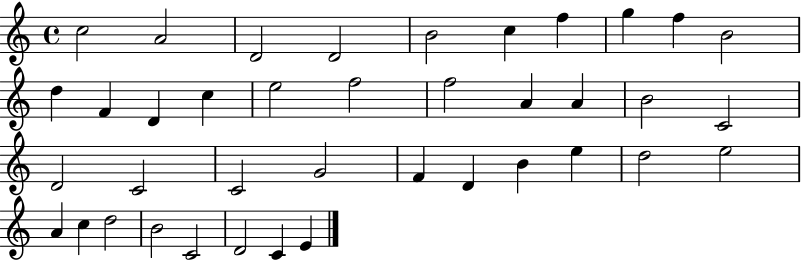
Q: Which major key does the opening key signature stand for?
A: C major